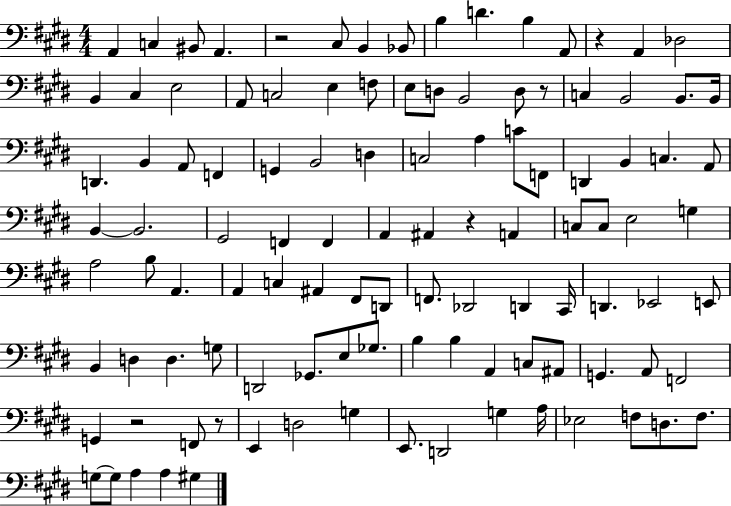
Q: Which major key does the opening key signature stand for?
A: E major